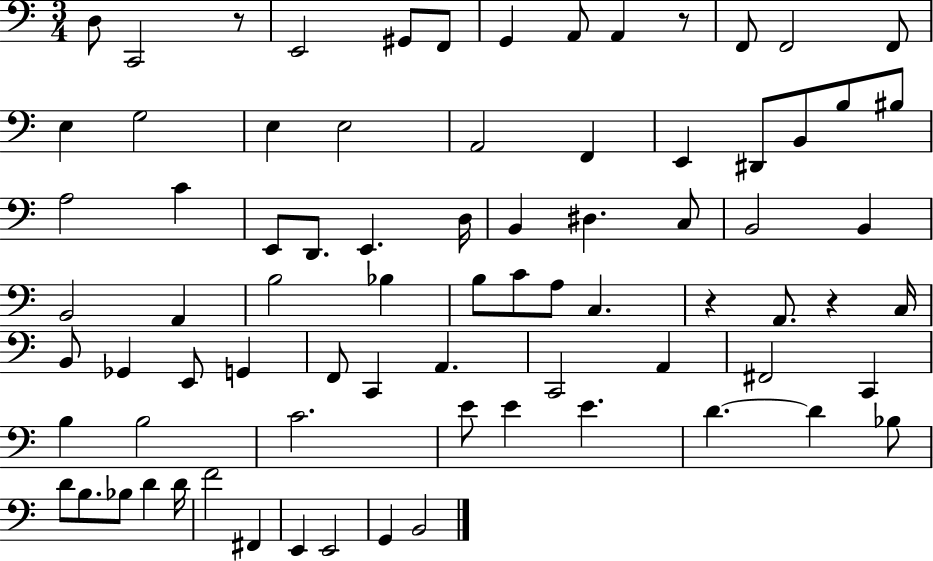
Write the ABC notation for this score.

X:1
T:
M:3/4
L:1/8
K:C clef=bass
D, C,,4 z | E,,4 ^G,, F,, | G,,2 A,, A,,2 z | F,, F,,4 F,, |
E,2 G,4 | E,2 E,4 | A,,4 F,,2 | E,,2 ^D,, B,, B, ^B, |
A,4 C2 | E,, D,,3/2 E,,3 D,/2 | B,,2 ^D,3 C, | B,,4 B,,2 |
B,,4 A,,2 | B,4 _B,2 | B, C A, C,3 | z2 A,,3/2 z2 C,/2 |
B,, _G,,2 E,, =G,,2 | F,, C,,2 A,,3 | C,,4 A,,2 | ^F,,4 C,,2 |
B,2 B,4 | C6 | E E2 E3 | D3- D2 _B, |
D B,3/2 _B, D2 D/2 | F4 ^F,,2 | E,,2 E,,4 | G,,2 B,,4 |]